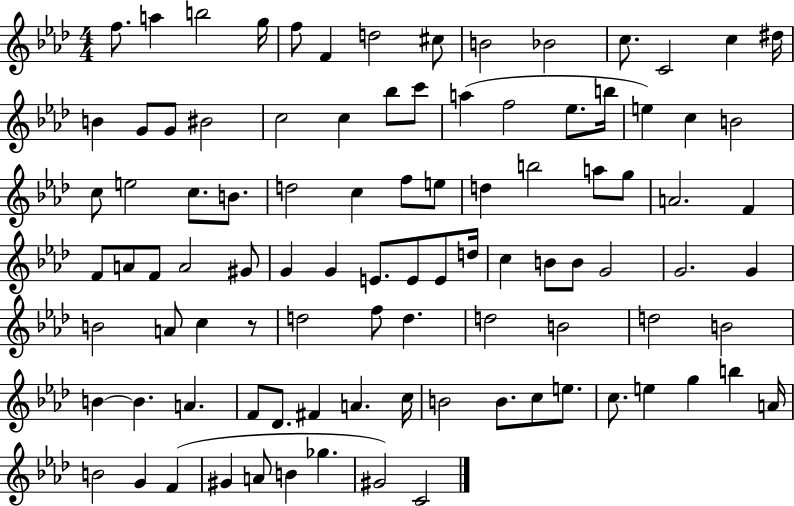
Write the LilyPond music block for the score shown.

{
  \clef treble
  \numericTimeSignature
  \time 4/4
  \key aes \major
  f''8. a''4 b''2 g''16 | f''8 f'4 d''2 cis''8 | b'2 bes'2 | c''8. c'2 c''4 dis''16 | \break b'4 g'8 g'8 bis'2 | c''2 c''4 bes''8 c'''8 | a''4( f''2 ees''8. b''16 | e''4) c''4 b'2 | \break c''8 e''2 c''8. b'8. | d''2 c''4 f''8 e''8 | d''4 b''2 a''8 g''8 | a'2. f'4 | \break f'8 a'8 f'8 a'2 gis'8 | g'4 g'4 e'8. e'8 e'8 d''16 | c''4 b'8 b'8 g'2 | g'2. g'4 | \break b'2 a'8 c''4 r8 | d''2 f''8 d''4. | d''2 b'2 | d''2 b'2 | \break b'4~ b'4. a'4. | f'8 des'8. fis'4 a'4. c''16 | b'2 b'8. c''8 e''8. | c''8. e''4 g''4 b''4 a'16 | \break b'2 g'4 f'4( | gis'4 a'8 b'4 ges''4. | gis'2) c'2 | \bar "|."
}